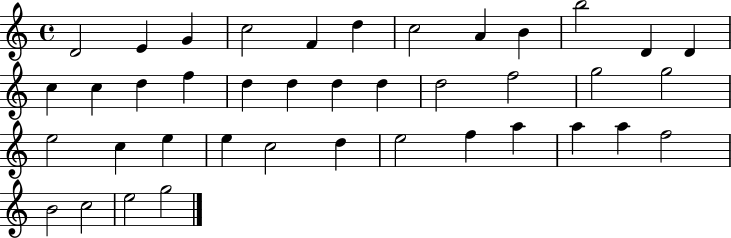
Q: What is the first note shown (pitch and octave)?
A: D4